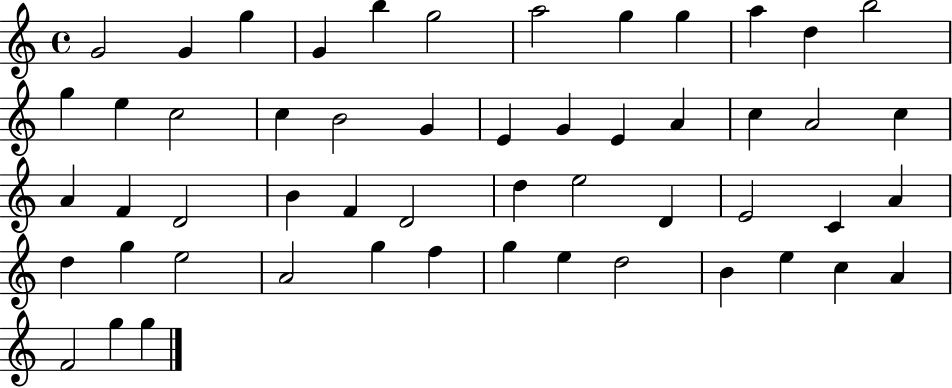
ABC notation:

X:1
T:
M:C
L:1/8
K:C
G4 G2 g2 | G2 b2 g4 | a4 g2 g2 | a2 d2 b4 |
g2 e2 c4 | c2 B4 G2 | E2 G2 E2 A2 | c2 A4 c2 |
A2 F2 D4 | B2 F2 D4 | d2 e4 D2 | E4 C2 A2 |
d2 g2 e4 | A4 g2 f2 | g2 e2 d4 | B2 e2 c2 A2 |
F4 g2 g2 |]